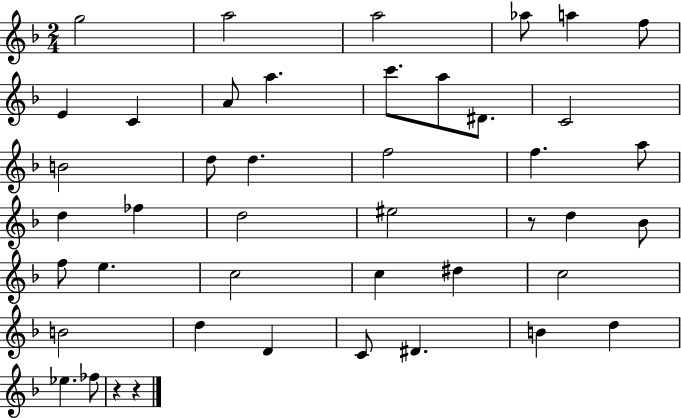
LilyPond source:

{
  \clef treble
  \numericTimeSignature
  \time 2/4
  \key f \major
  g''2 | a''2 | a''2 | aes''8 a''4 f''8 | \break e'4 c'4 | a'8 a''4. | c'''8. a''8 dis'8. | c'2 | \break b'2 | d''8 d''4. | f''2 | f''4. a''8 | \break d''4 fes''4 | d''2 | eis''2 | r8 d''4 bes'8 | \break f''8 e''4. | c''2 | c''4 dis''4 | c''2 | \break b'2 | d''4 d'4 | c'8 dis'4. | b'4 d''4 | \break ees''4. fes''8 | r4 r4 | \bar "|."
}